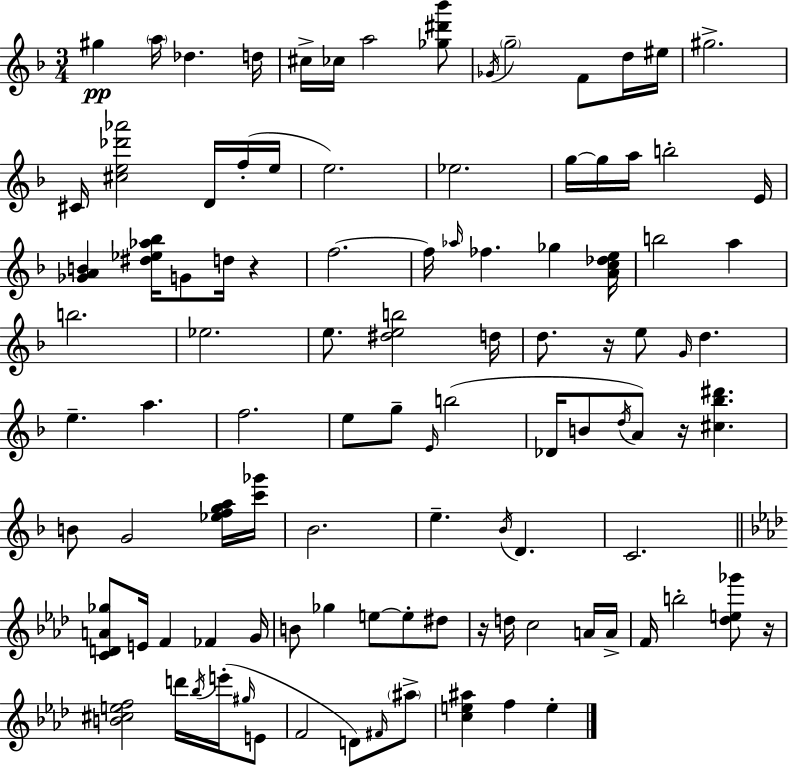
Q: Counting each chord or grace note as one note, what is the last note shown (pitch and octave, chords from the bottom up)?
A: E5